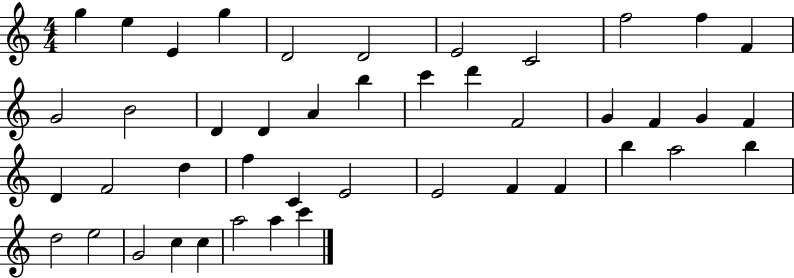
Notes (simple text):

G5/q E5/q E4/q G5/q D4/h D4/h E4/h C4/h F5/h F5/q F4/q G4/h B4/h D4/q D4/q A4/q B5/q C6/q D6/q F4/h G4/q F4/q G4/q F4/q D4/q F4/h D5/q F5/q C4/q E4/h E4/h F4/q F4/q B5/q A5/h B5/q D5/h E5/h G4/h C5/q C5/q A5/h A5/q C6/q